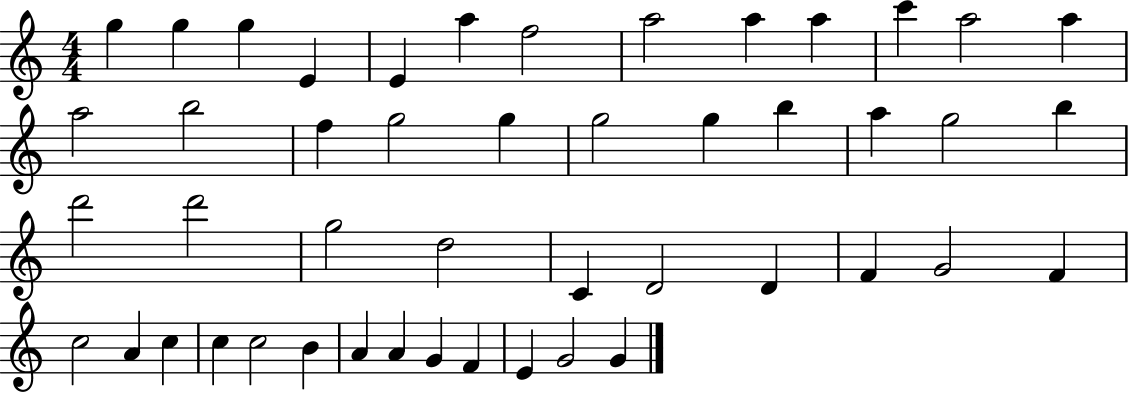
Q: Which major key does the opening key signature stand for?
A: C major